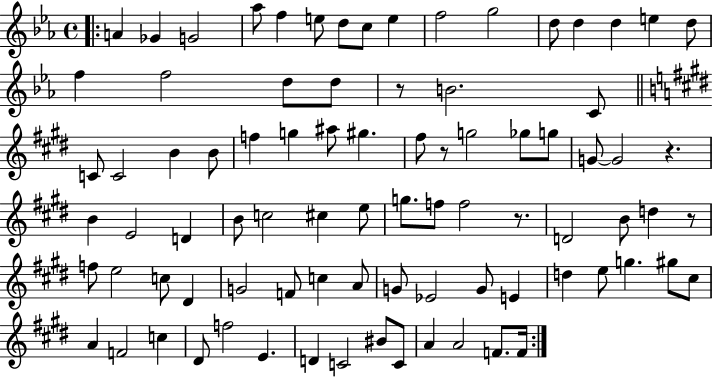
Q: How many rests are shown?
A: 5